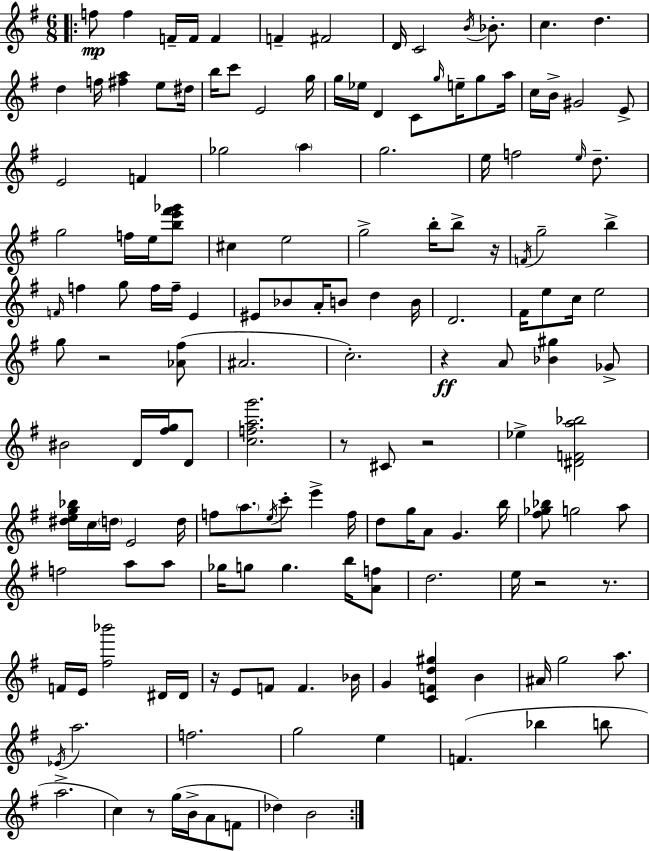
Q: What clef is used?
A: treble